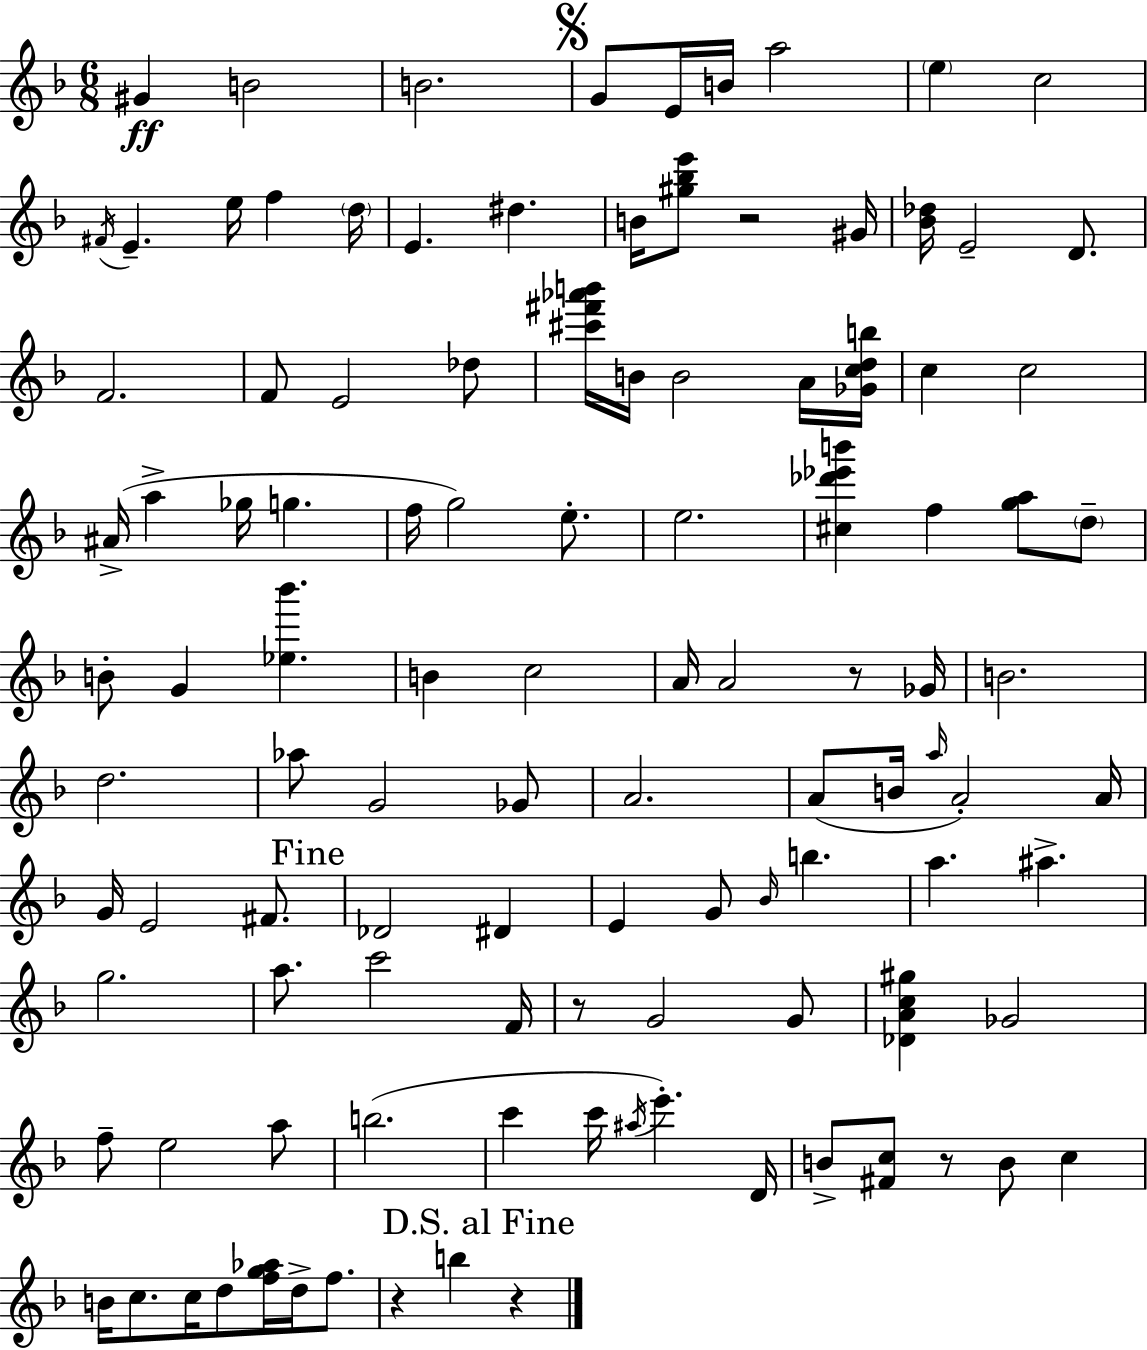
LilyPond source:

{
  \clef treble
  \numericTimeSignature
  \time 6/8
  \key d \minor
  gis'4\ff b'2 | b'2. | \mark \markup { \musicglyph "scripts.segno" } g'8 e'16 b'16 a''2 | \parenthesize e''4 c''2 | \break \acciaccatura { fis'16 } e'4.-- e''16 f''4 \parenthesize d''16 | e'4. dis''4. | b'16 <gis'' bes'' e'''>8 r2 gis'16 | <bes' des''>16 e'2-- d'8. | \break f'2. | f'8 e'2 des''8 | <cis''' fis''' aes''' b'''>16 b'16 b'2 a'16 <ges' c'' d'' b''>16 | c''4 c''2 | \break ais'16->( a''4-> ges''16 g''4. | f''16 g''2) e''8.-. | e''2. | <cis'' des''' ees''' b'''>4 f''4 <g'' a''>8 \parenthesize d''8-- | \break b'8-. g'4 <ees'' bes'''>4. | b'4 c''2 | a'16 a'2 r8 ges'16 | b'2. | \break d''2. | aes''8 g'2 ges'8 | a'2. | a'8( b'16 \grace { a''16 } a'2-.) a'16 | \break g'16 e'2 fis'8. | \once \override Score.RehearsalMark.break-visibility = #begin-of-line-invisible \once \override Score.RehearsalMark.self-alignment-X = #RIGHT \mark "Fine" des'2 dis'4 | e'4 g'8 \grace { bes'16 } b''4. | a''4. ais''4.-> | \break g''2. | a''8. c'''2 f'16 | r8 g'2 g'8 | <des' a' c'' gis''>4 ges'2 | \break f''8-- e''2 a''8 | b''2.( | c'''4 c'''16 \acciaccatura { ais''16 }) e'''4.-. d'16 | b'8-> <fis' c''>8 r8 b'8 c''4 | \break b'16 c''8. c''16 d''8 <f'' g'' aes''>16 d''16-> f''8. | r4 b''4 r4 | \once \override Score.RehearsalMark.break-visibility = #begin-of-line-invisible \once \override Score.RehearsalMark.self-alignment-X = #RIGHT \mark "D.S. al Fine" \bar "|."
}